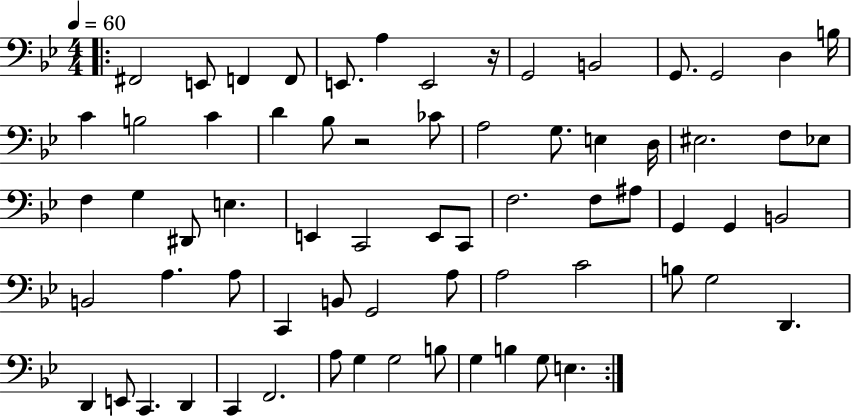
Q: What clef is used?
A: bass